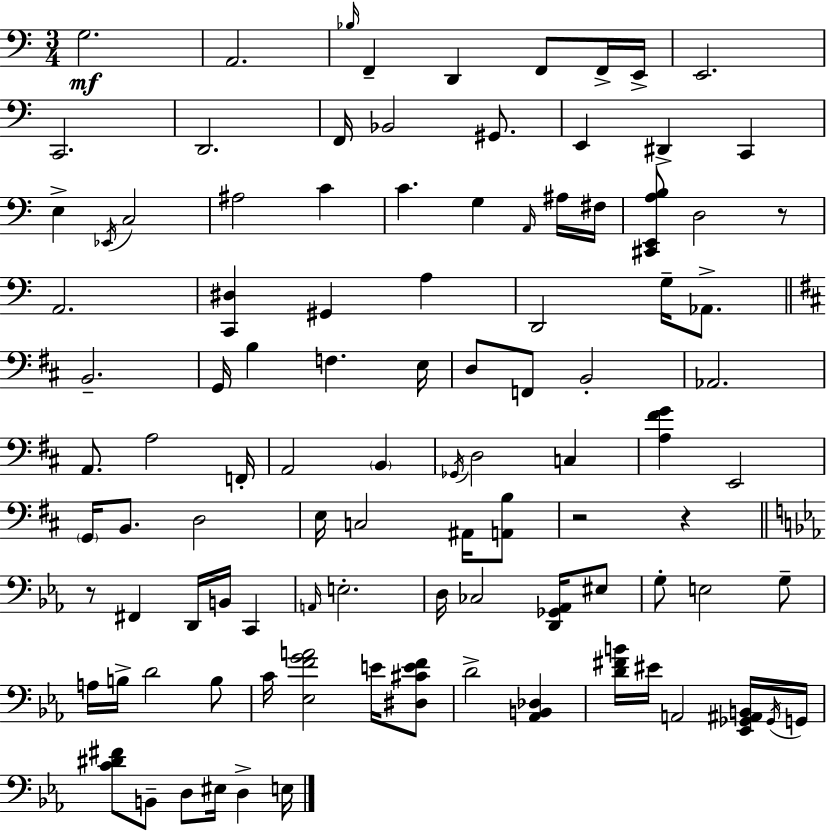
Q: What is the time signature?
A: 3/4